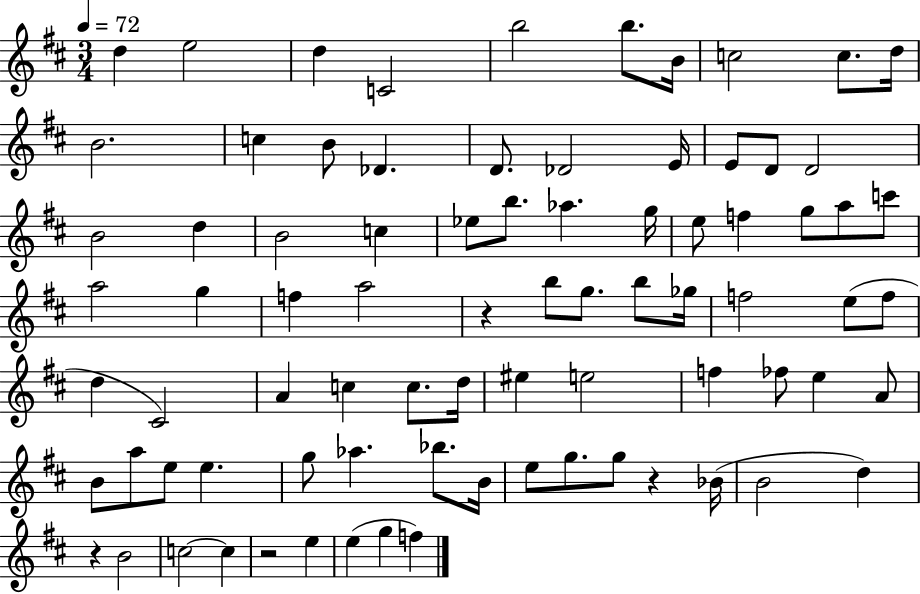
{
  \clef treble
  \numericTimeSignature
  \time 3/4
  \key d \major
  \tempo 4 = 72
  d''4 e''2 | d''4 c'2 | b''2 b''8. b'16 | c''2 c''8. d''16 | \break b'2. | c''4 b'8 des'4. | d'8. des'2 e'16 | e'8 d'8 d'2 | \break b'2 d''4 | b'2 c''4 | ees''8 b''8. aes''4. g''16 | e''8 f''4 g''8 a''8 c'''8 | \break a''2 g''4 | f''4 a''2 | r4 b''8 g''8. b''8 ges''16 | f''2 e''8( f''8 | \break d''4 cis'2) | a'4 c''4 c''8. d''16 | eis''4 e''2 | f''4 fes''8 e''4 a'8 | \break b'8 a''8 e''8 e''4. | g''8 aes''4. bes''8. b'16 | e''8 g''8. g''8 r4 bes'16( | b'2 d''4) | \break r4 b'2 | c''2~ c''4 | r2 e''4 | e''4( g''4 f''4) | \break \bar "|."
}